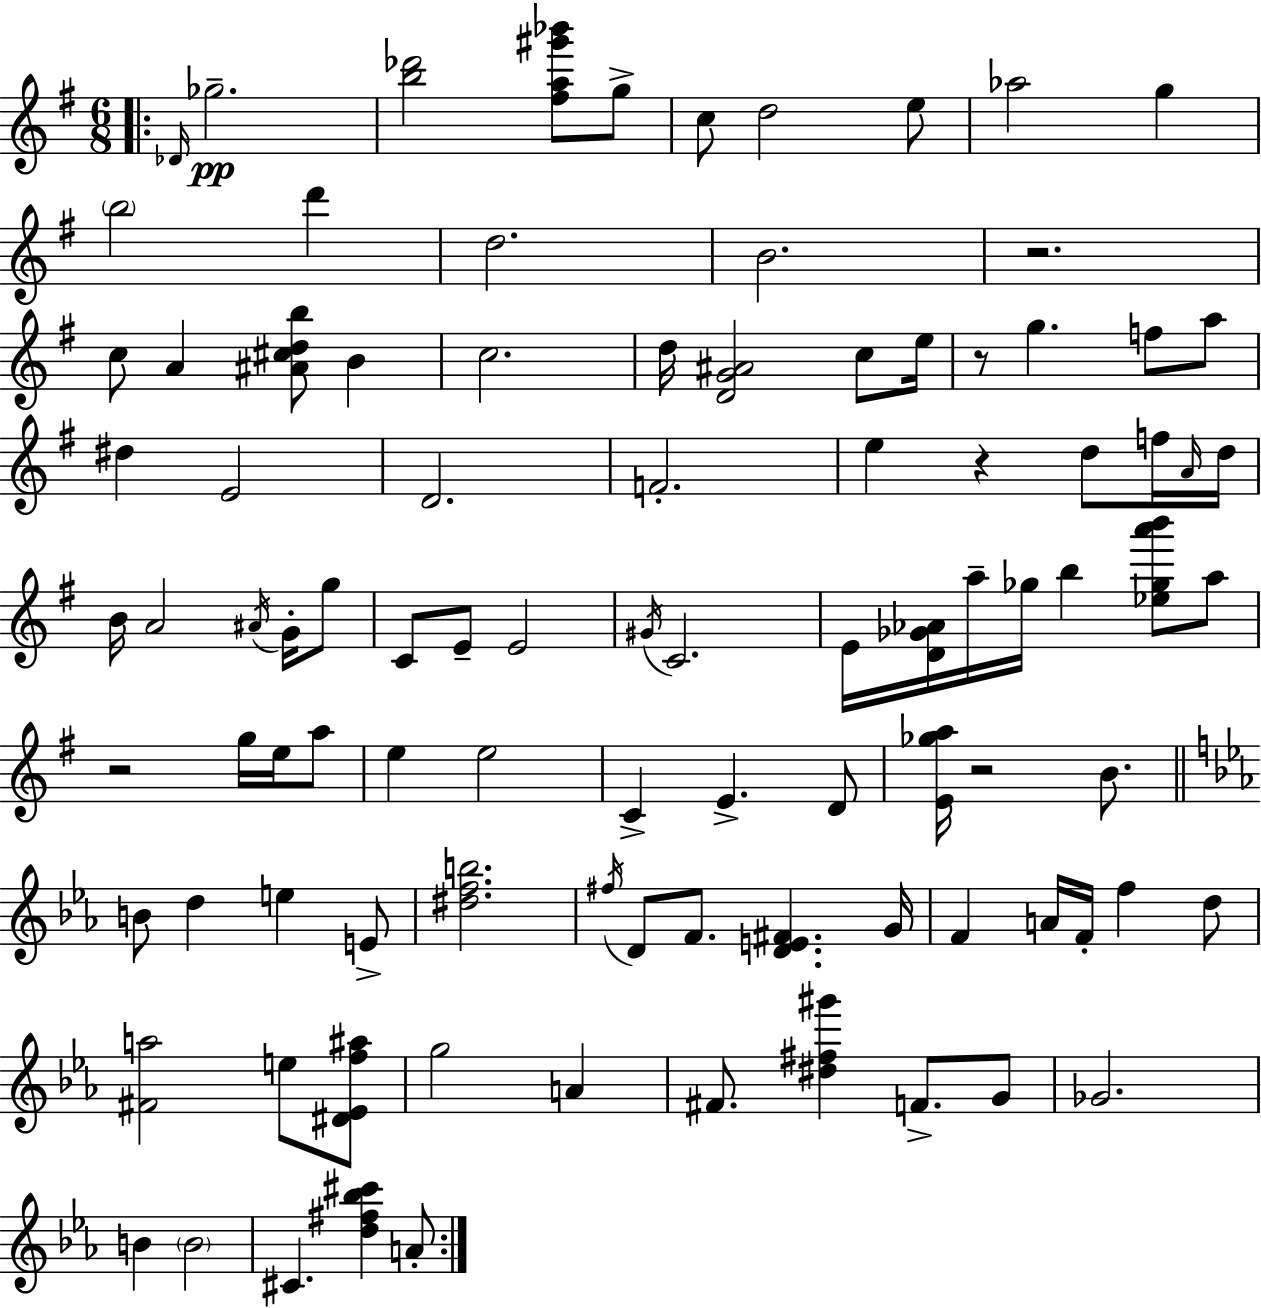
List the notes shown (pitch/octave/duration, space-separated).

{Db4/s} Gb5/h. [B5,Db6]/h [F#5,A5,G#6,Bb6]/e G5/e C5/e D5/h E5/e Ab5/h G5/q B5/h D6/q D5/h. B4/h. R/h. C5/e A4/q [A#4,C#5,D5,B5]/e B4/q C5/h. D5/s [D4,G4,A#4]/h C5/e E5/s R/e G5/q. F5/e A5/e D#5/q E4/h D4/h. F4/h. E5/q R/q D5/e F5/s {A4/s} D5/s B4/s A4/h {A#4/s} G4/s G5/e C4/e E4/e E4/h {G#4/s} C4/h. E4/s [D4,Gb4,Ab4]/s A5/s Gb5/s B5/q [Eb5,Gb5,A6,B6]/e A5/e R/h G5/s E5/s A5/e E5/q E5/h C4/q E4/q. D4/e [E4,Gb5,A5]/s R/h B4/e. B4/e D5/q E5/q E4/e [D#5,F5,B5]/h. {F#5/s} D4/e F4/e. [D4,E4,F#4]/q. G4/s F4/q A4/s F4/s F5/q D5/e [F#4,A5]/h E5/e [D#4,Eb4,F5,A#5]/e G5/h A4/q F#4/e. [D#5,F#5,G#6]/q F4/e. G4/e Gb4/h. B4/q B4/h C#4/q. [D5,F#5,Bb5,C#6]/q A4/e